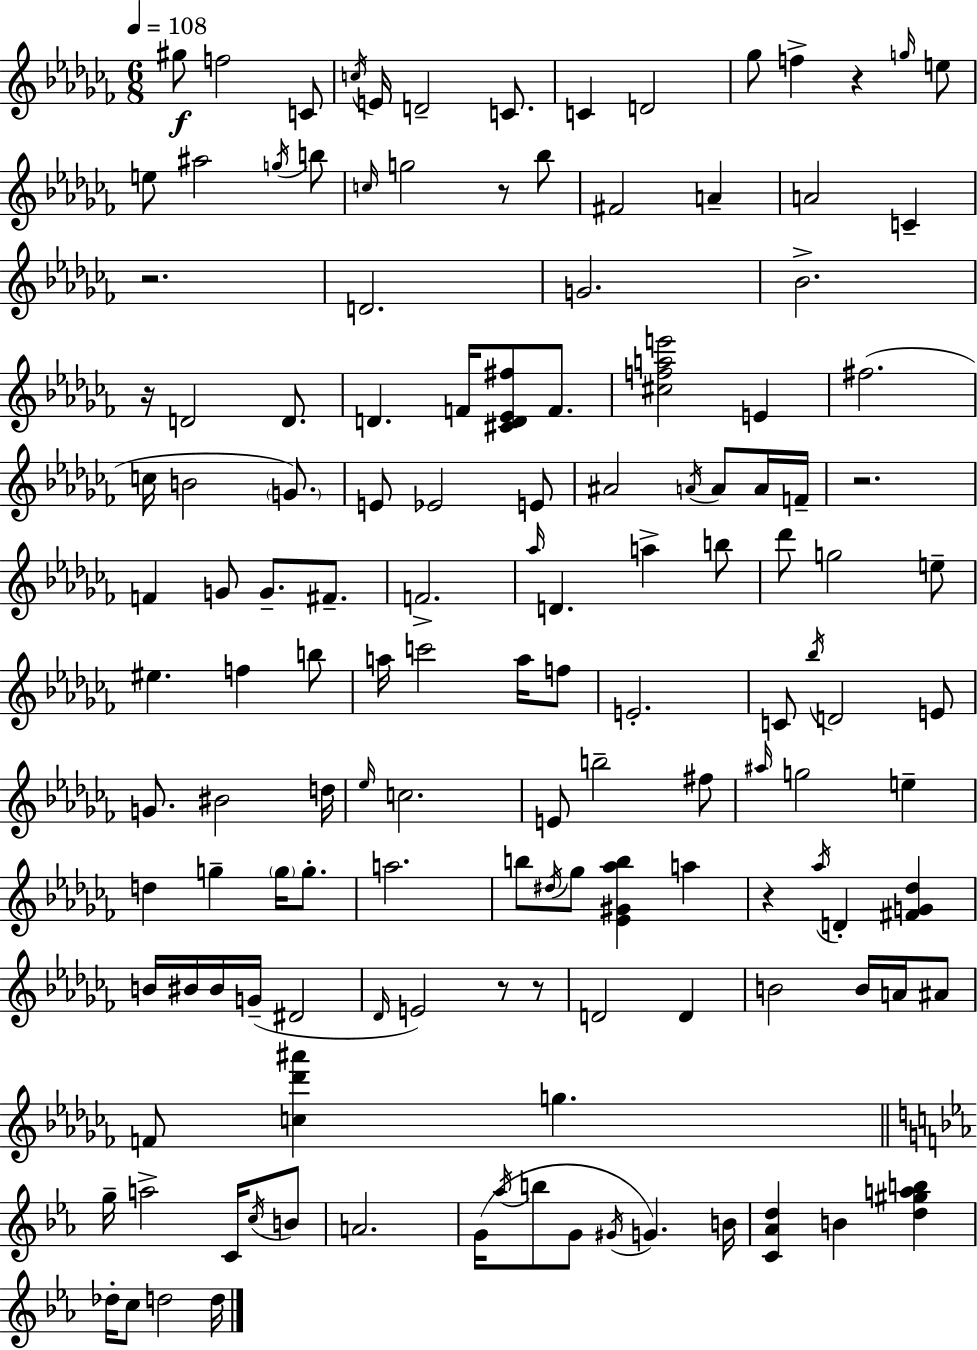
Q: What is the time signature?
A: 6/8